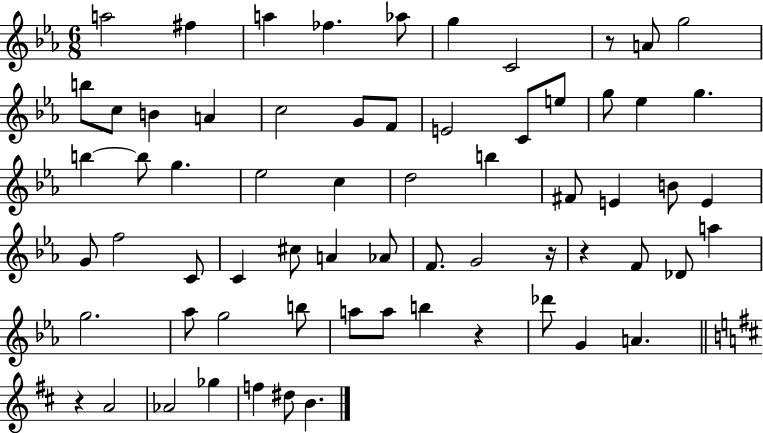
X:1
T:
M:6/8
L:1/8
K:Eb
=a4 ^f2 | =a2 _f3 _a | g2 C4 | z =A g4 |
=b c =B2 =A2 | c4 G F | =E4 C =e | g e2 g3 |
=b2- =b g3 | e4 c2 | d4 =b2 | ^F =E2 =B =E2 |
G f4 C | C2 ^c =A2 _A | F3/2 G4 z/2 | z2 F _D =a2 |
g6 | a g4 =b | =a =a =b2 z2 | _d' G2 =A3 ||
K:D
z2 A4 | _A4 _g2 | =f2 ^d B3 |]